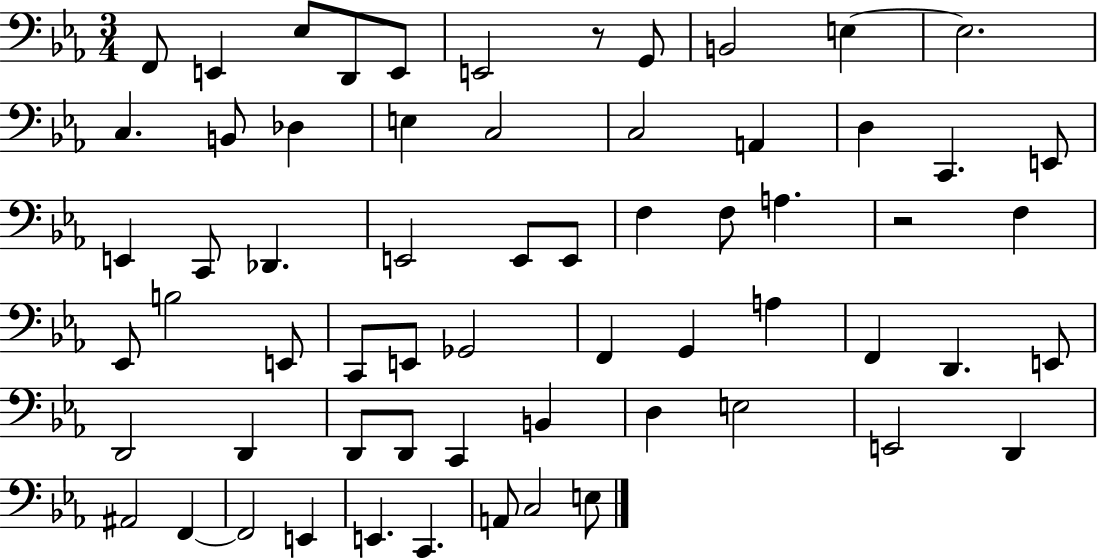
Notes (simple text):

F2/e E2/q Eb3/e D2/e E2/e E2/h R/e G2/e B2/h E3/q E3/h. C3/q. B2/e Db3/q E3/q C3/h C3/h A2/q D3/q C2/q. E2/e E2/q C2/e Db2/q. E2/h E2/e E2/e F3/q F3/e A3/q. R/h F3/q Eb2/e B3/h E2/e C2/e E2/e Gb2/h F2/q G2/q A3/q F2/q D2/q. E2/e D2/h D2/q D2/e D2/e C2/q B2/q D3/q E3/h E2/h D2/q A#2/h F2/q F2/h E2/q E2/q. C2/q. A2/e C3/h E3/e